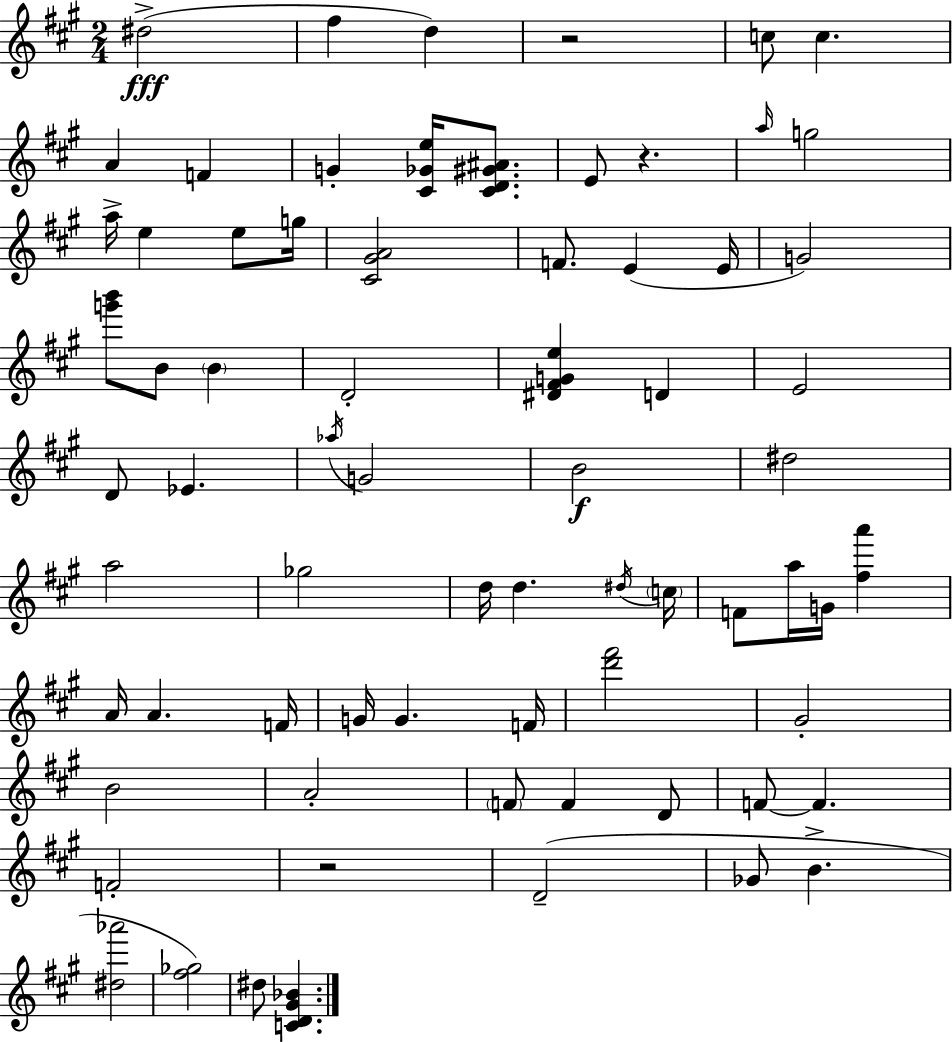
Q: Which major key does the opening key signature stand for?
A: A major